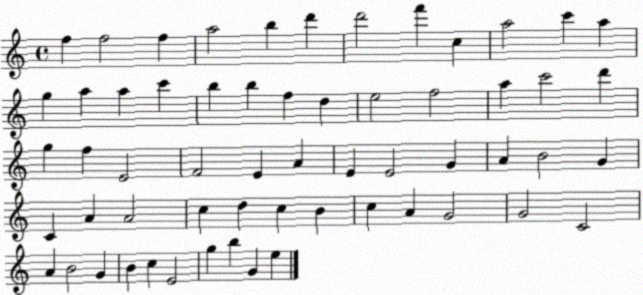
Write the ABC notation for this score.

X:1
T:
M:C
L:1/8
K:C
f2 f4 f2 | a4 b2 d'2 | d'4 f'2 c2 | a4 c'2 a2 |
g2 a2 a2 c'2 | b2 b2 f2 d2 | e4 f4 | a2 c'4 d'2 |
g2 f2 E4 | F4 E2 A2 | E2 E4 G2 | A2 B4 G2 |
C2 A2 A4 | c2 d2 c2 B2 | c2 A2 G4 | G4 C4 |
A2 B4 G2 | B2 c2 E4 | g2 b2 G2 e2 |]